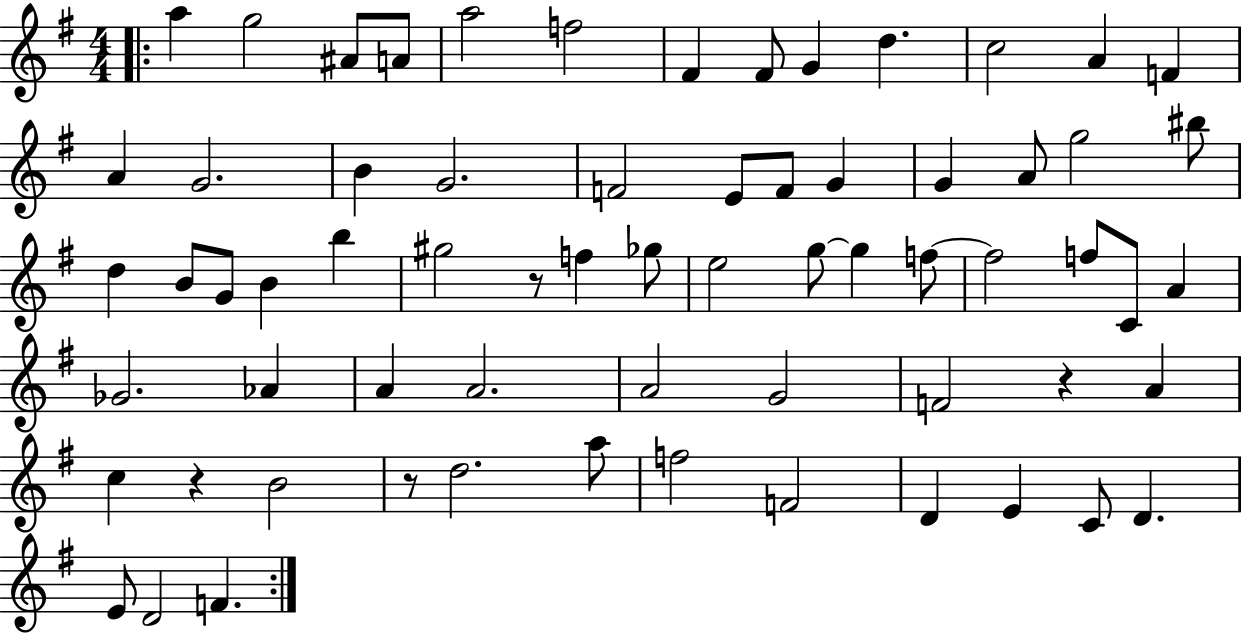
A5/q G5/h A#4/e A4/e A5/h F5/h F#4/q F#4/e G4/q D5/q. C5/h A4/q F4/q A4/q G4/h. B4/q G4/h. F4/h E4/e F4/e G4/q G4/q A4/e G5/h B#5/e D5/q B4/e G4/e B4/q B5/q G#5/h R/e F5/q Gb5/e E5/h G5/e G5/q F5/e F5/h F5/e C4/e A4/q Gb4/h. Ab4/q A4/q A4/h. A4/h G4/h F4/h R/q A4/q C5/q R/q B4/h R/e D5/h. A5/e F5/h F4/h D4/q E4/q C4/e D4/q. E4/e D4/h F4/q.